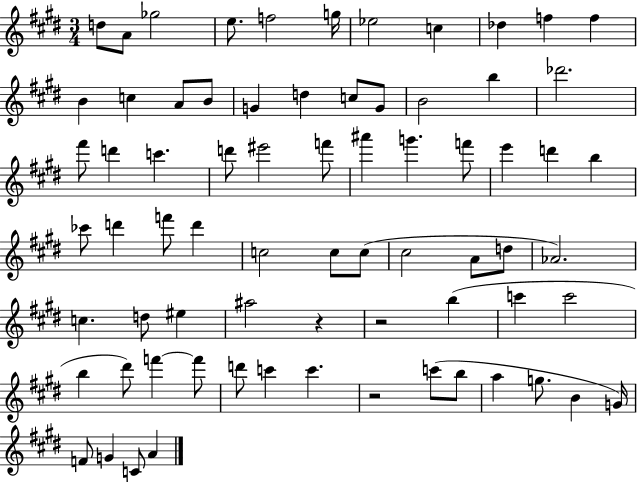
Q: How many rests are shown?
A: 3